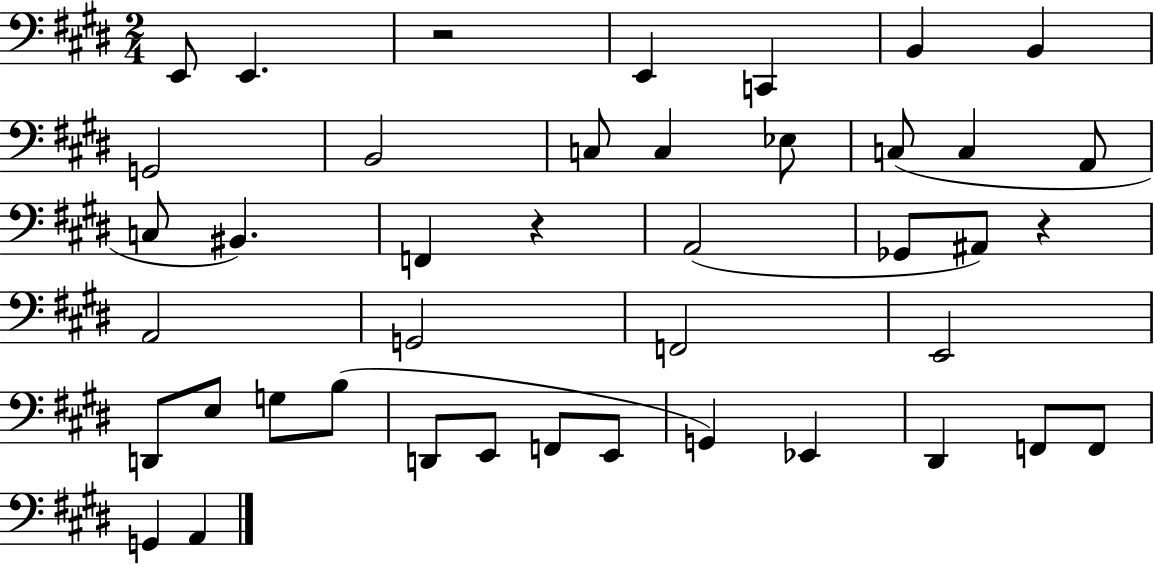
{
  \clef bass
  \numericTimeSignature
  \time 2/4
  \key e \major
  e,8 e,4. | r2 | e,4 c,4 | b,4 b,4 | \break g,2 | b,2 | c8 c4 ees8 | c8( c4 a,8 | \break c8 bis,4.) | f,4 r4 | a,2( | ges,8 ais,8) r4 | \break a,2 | g,2 | f,2 | e,2 | \break d,8 e8 g8 b8( | d,8 e,8 f,8 e,8 | g,4) ees,4 | dis,4 f,8 f,8 | \break g,4 a,4 | \bar "|."
}